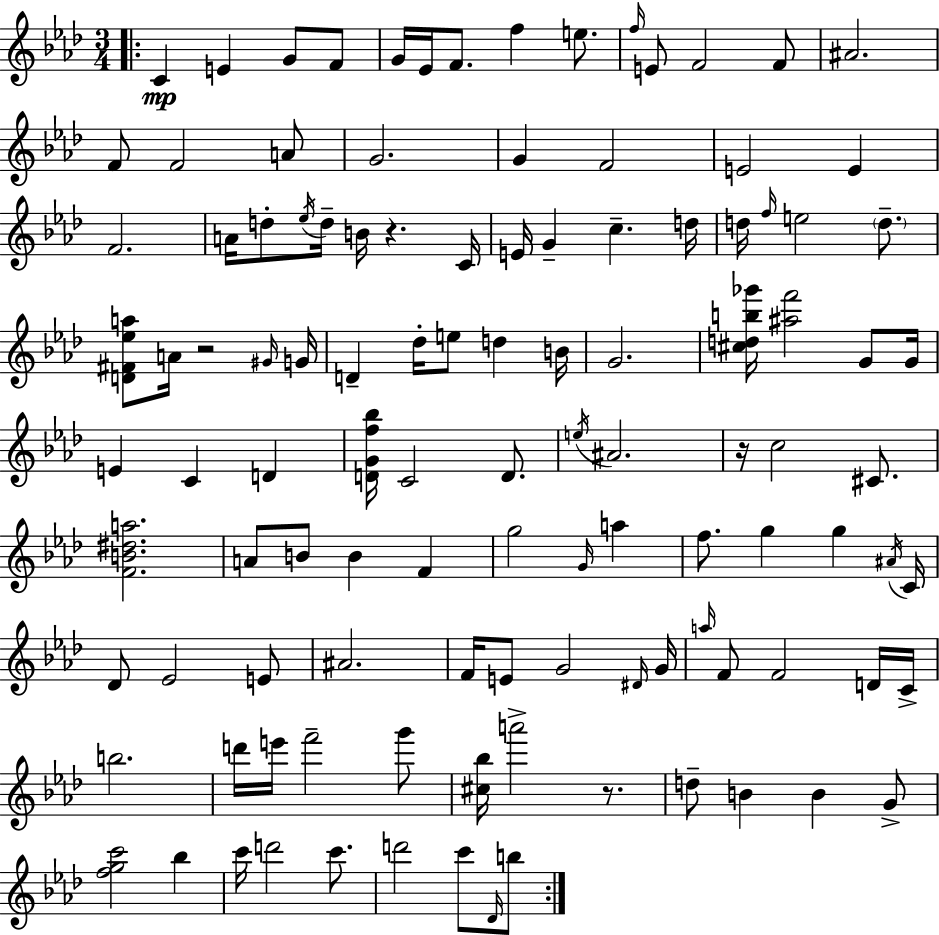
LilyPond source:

{
  \clef treble
  \numericTimeSignature
  \time 3/4
  \key f \minor
  \repeat volta 2 { \bar ".|:" c'4\mp e'4 g'8 f'8 | g'16 ees'16 f'8. f''4 e''8. | \grace { f''16 } e'8 f'2 f'8 | ais'2. | \break f'8 f'2 a'8 | g'2. | g'4 f'2 | e'2 e'4 | \break f'2. | a'16 d''8-. \acciaccatura { ees''16 } d''16-- b'16 r4. c'16 | e'16 g'4-- c''4.-- d''16 | d''16 \grace { f''16 } e''2 \parenthesize d''8.-- | \break <d' fis' ees'' a''>8 a'16 r2 \grace { gis'16 } g'16 | d'4-- des''16-. e''8 d''4 b'16 | g'2. | <cis'' d'' b'' ges'''>16 <ais'' f'''>2 g'8 g'16 | \break e'4 c'4 d'4 | <d' g' f'' bes''>16 c'2 d'8. | \acciaccatura { e''16 } ais'2. | r16 c''2 cis'8. | \break <f' b' dis'' a''>2. | a'8 b'8 b'4 f'4 | g''2 \grace { g'16 } a''4 | f''8. g''4 g''4 \acciaccatura { ais'16 } c'16 | \break des'8 ees'2 e'8 | ais'2. | f'16 e'8 g'2 \grace { dis'16 } g'16 | \grace { a''16 } f'8 f'2 d'16 c'16-> | \break b''2. | d'''16 e'''16 f'''2-- g'''8 | <cis'' bes''>16 a'''2-> r8. | d''8-- b'4 b'4 g'8-> | \break <f'' g'' c'''>2 bes''4 | c'''16 d'''2 c'''8. | d'''2 c'''8 \grace { des'16 } b''8 | }
}